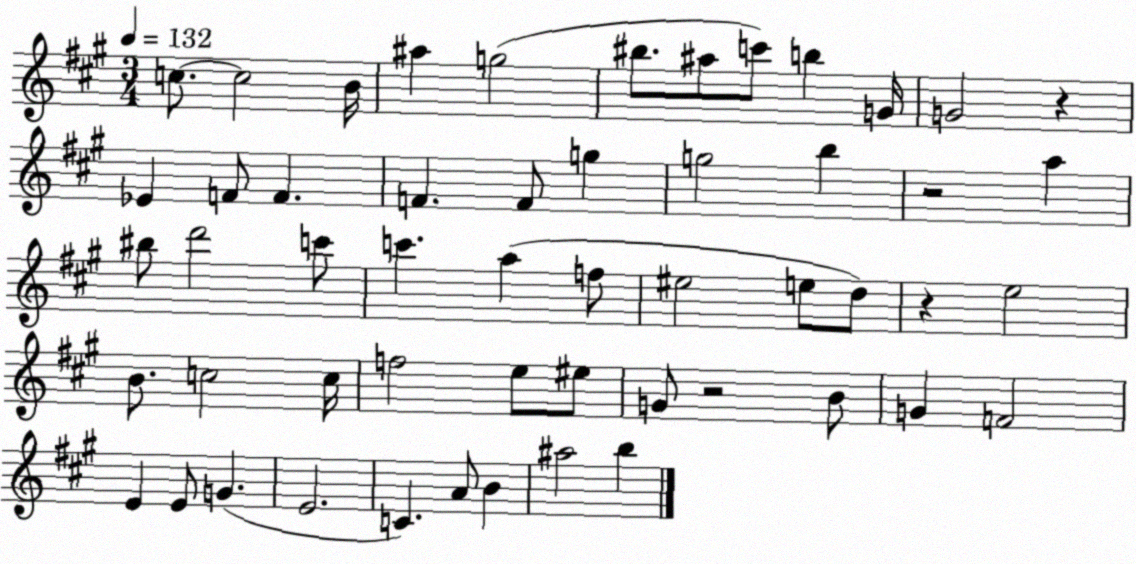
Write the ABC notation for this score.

X:1
T:
M:3/4
L:1/8
Q:1/4=132
K:A
=c3/2- =c4 B/2 | ^a2 (=g4 | ^b3/2 ^a =c') =b2 =G/2 | =G4 z2 |
_E2 =F =F3 | =F3 =F =g2 | =g4 b2 | z4 a2 |
^b d'4 =c' | =c'3 (a2 =f | ^e4 =e d) | z2 e4 |
B3/2 =c4 =c/2 | =f4 e ^e | =G z4 B | =G2 =F4 |
E2 E (=G3 | E6 | =C3) A B2 | ^a4 b2 |]